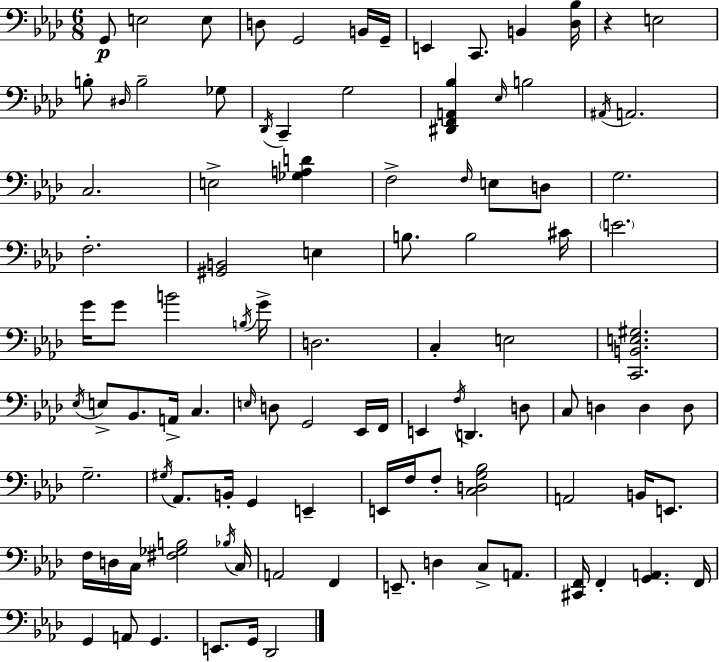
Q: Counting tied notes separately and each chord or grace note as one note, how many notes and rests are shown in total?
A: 102